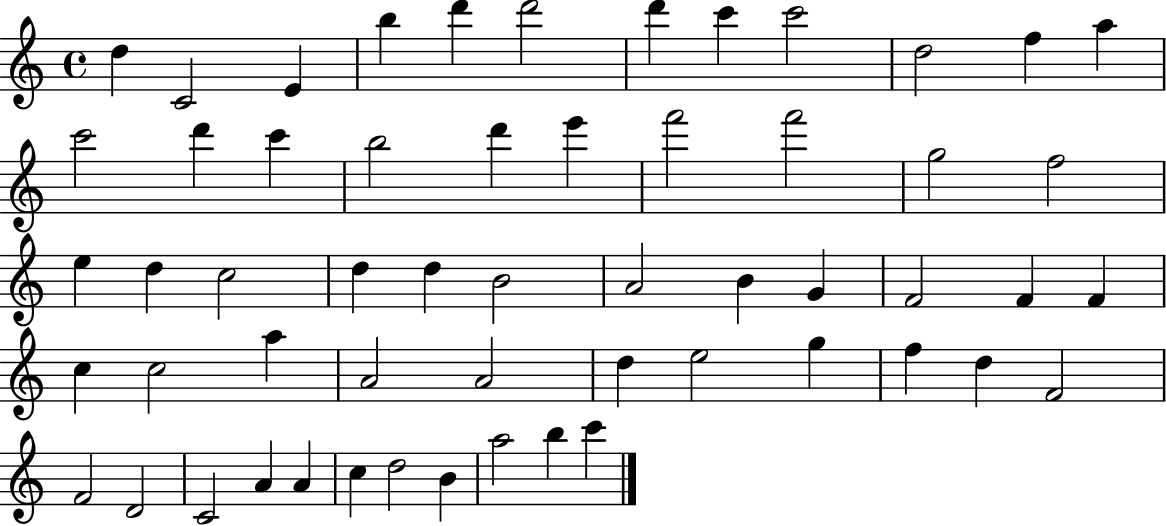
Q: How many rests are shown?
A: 0